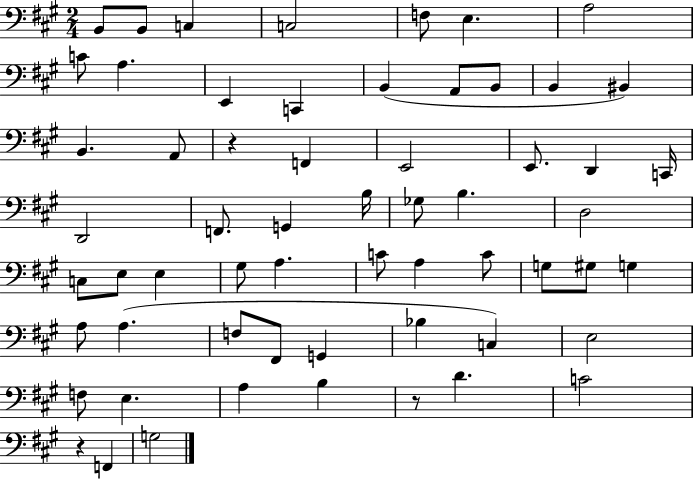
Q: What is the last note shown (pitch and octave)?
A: G3